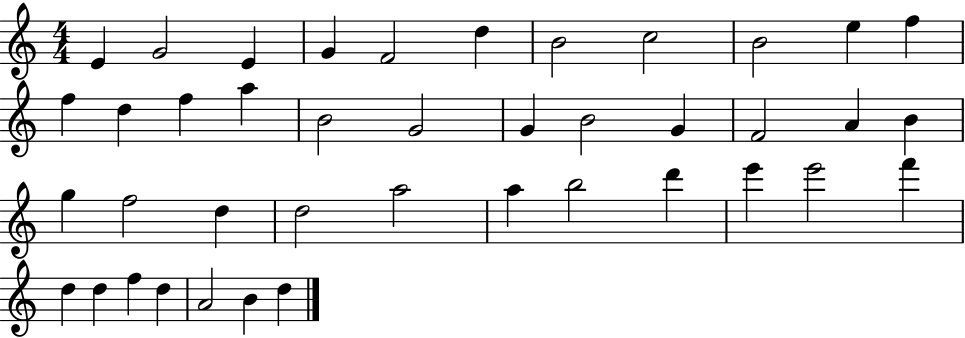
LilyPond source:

{
  \clef treble
  \numericTimeSignature
  \time 4/4
  \key c \major
  e'4 g'2 e'4 | g'4 f'2 d''4 | b'2 c''2 | b'2 e''4 f''4 | \break f''4 d''4 f''4 a''4 | b'2 g'2 | g'4 b'2 g'4 | f'2 a'4 b'4 | \break g''4 f''2 d''4 | d''2 a''2 | a''4 b''2 d'''4 | e'''4 e'''2 f'''4 | \break d''4 d''4 f''4 d''4 | a'2 b'4 d''4 | \bar "|."
}